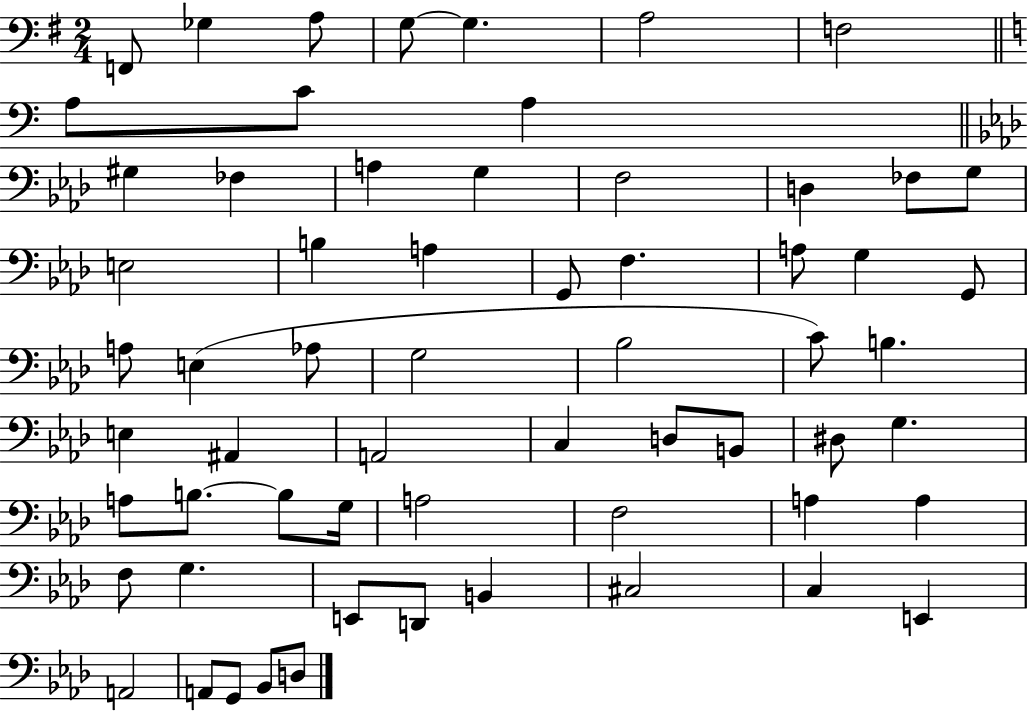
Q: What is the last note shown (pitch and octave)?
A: D3